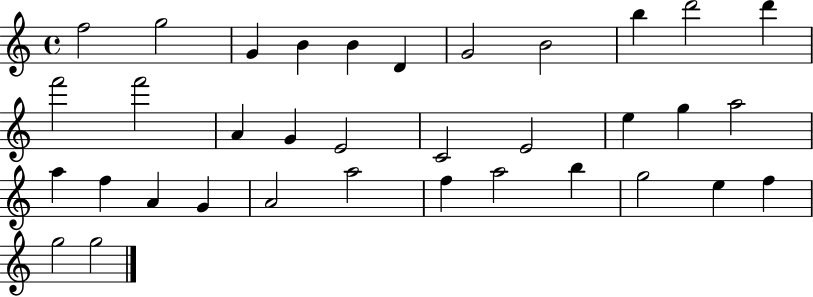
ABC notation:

X:1
T:
M:C
L:1/8
K:C
f4 g4 | G2 B2 B2 D2 | G4 B4 | b2 d'4 d'2 |
f'4 f'4 | A2 G2 E4 | C4 E4 | e2 g2 a4 |
a2 f2 A2 G2 | A4 a4 | f2 a4 b2 | g4 e2 f2 |
g4 g4 |]